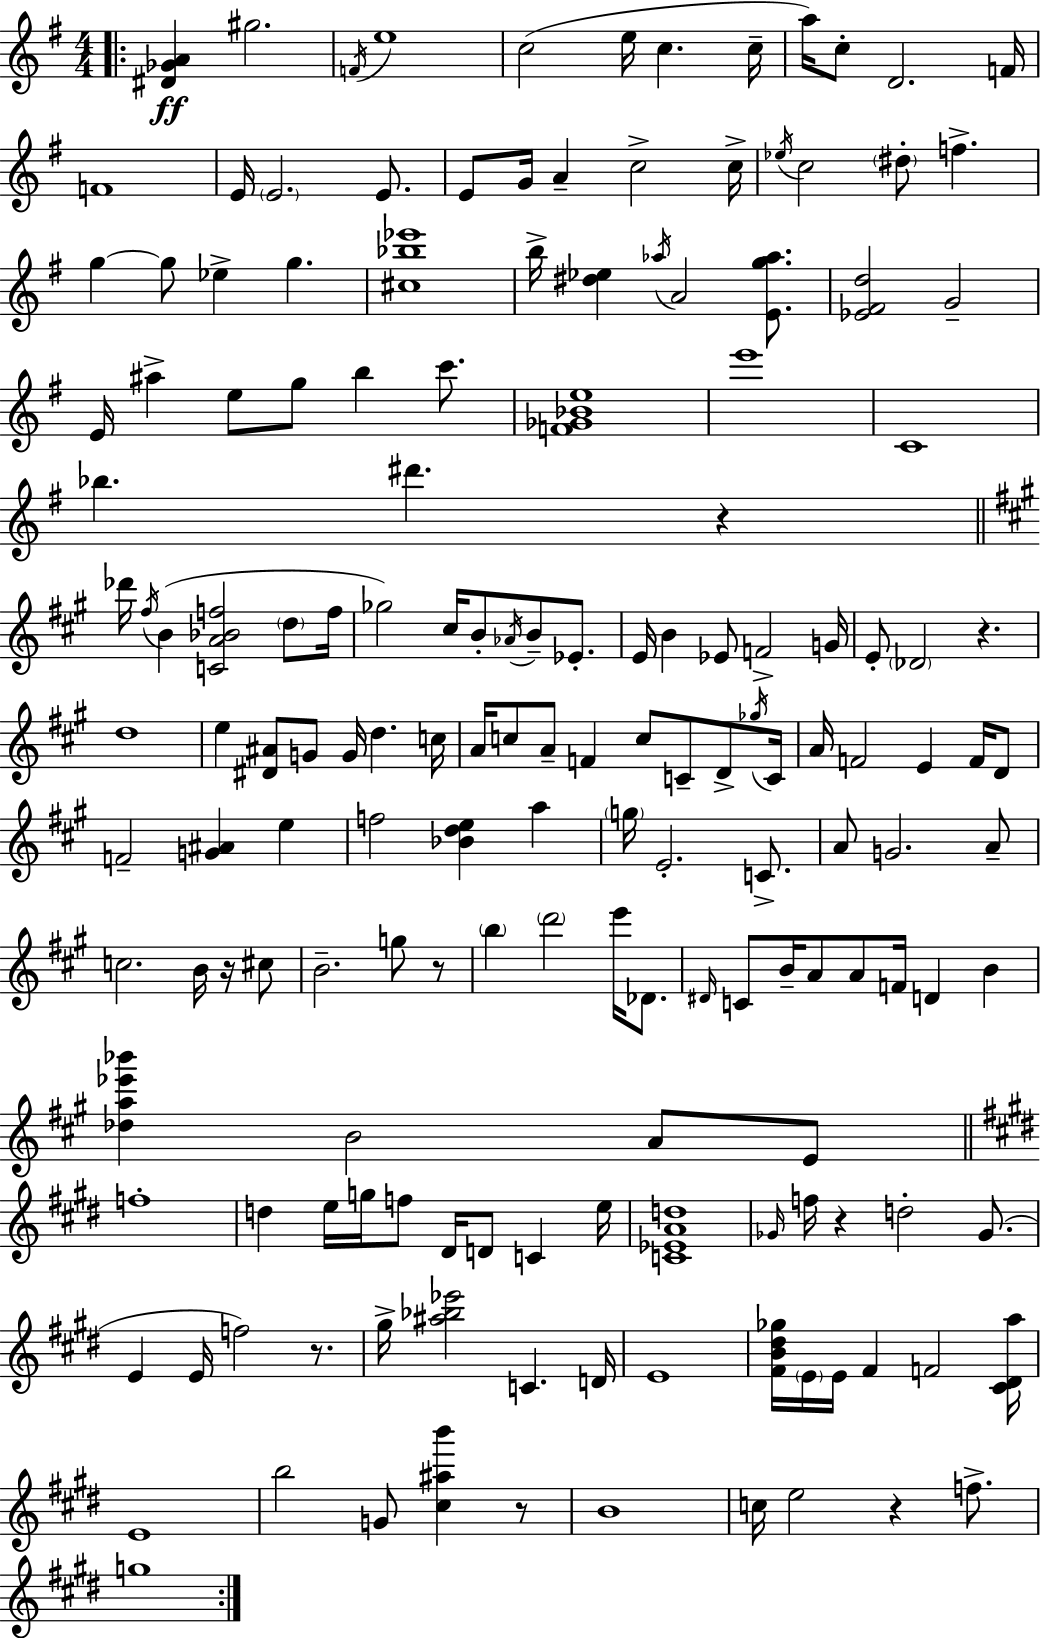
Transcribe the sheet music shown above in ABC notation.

X:1
T:
M:4/4
L:1/8
K:G
|: !ff![^D_GA]2 ^g6 | {/=F/2} e8 | (c4 e/2 c3 !tenuto!c/2 | a/2) .c D6 =F/2 |
=F8 | E/2 E6 E3/2 | E G/2 !tenuto!A2 !accent!c4 !accent!c/2 | {/_e/2} c4 .^d !accent!=f3 |
g2- g !accent!_e2 g3 | [^c_b_e']8 | !accent!b/2 [^d_e]2 {/_a/2} =A4 [=Eg_a]3/2 | [_EFd]4 !tenuto!G4 |
E/2 !accent!^a2 e g b2 c'3/2 | [=F_G_Be]8 | e'8 | C8 |
_b3 ^d'3 z2 ||
K:A
_d'/2 {/f/2} (B2 [=CA_B=f]4 =d =f/2 | _g4) c/2 .B {/_A/2} !tenuto!B ._E3/2 | E/2 B2 _E !accent!=F4 =G/2 | .E _D4 z3 |
d8 | e2 [^D^A] =G =G/2 =d3 =c/2 | A/2 =c !tenuto!A =F2 =c !tenuto!=C !accent!D {/_g/2} =C/2 | A/2 =F4 E2 =F/2 D |
!tenuto!=F4 [=G^A]2 e2 | =f4 [_Bde]2 a2 | =g/2 .E6 !accent!=C3/2 | A =G6 !tenuto!A |
=c6 B/2 z/2 ^c | !tenuto!B6 =g z | b2 d'4 e'/2 _D3/2 | {^D/2} =C !tenuto!B/2 A A =F/2 =D2 B2 |
[_da_e'_b']2 =B4 A =E ||
K:E
.=f8 | =d2 e/2 =g/2 =f ^D/2 =D =C2 e/2 | [=C_EA=d]8 | {_G/2} =f/2 z2 .=d4 (_G3/2 |
E2 E/2 =f4) z3/2 | !accent!g/2 [^a_b_e']4 =C3 =D/2 | E8 | [FBd_g]/2 E/2 E/2 F2 =F4 [CDa]/2 |
E8 | b4 =G [c^ab']2 z | B8 | =c/2 e4 z2 !accent!=f3/2 |
=g8 :|